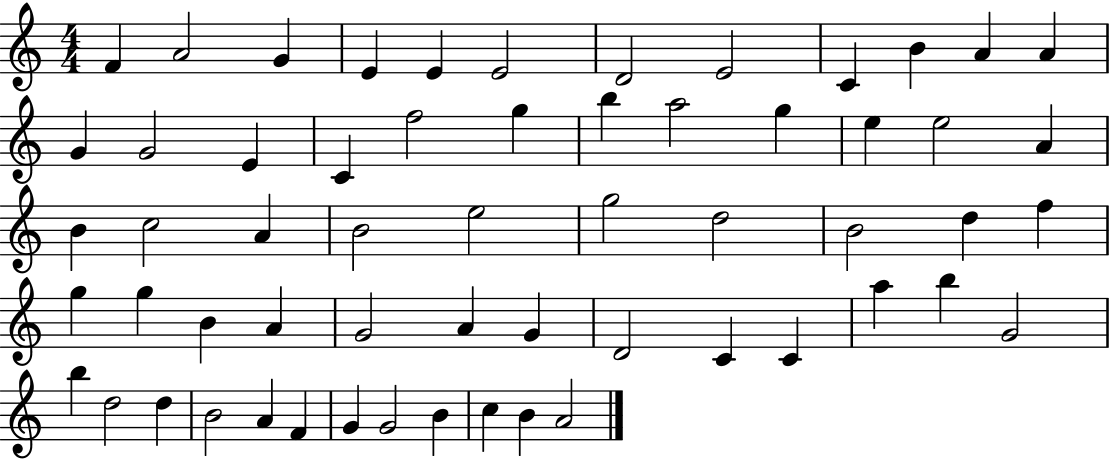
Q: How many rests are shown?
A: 0